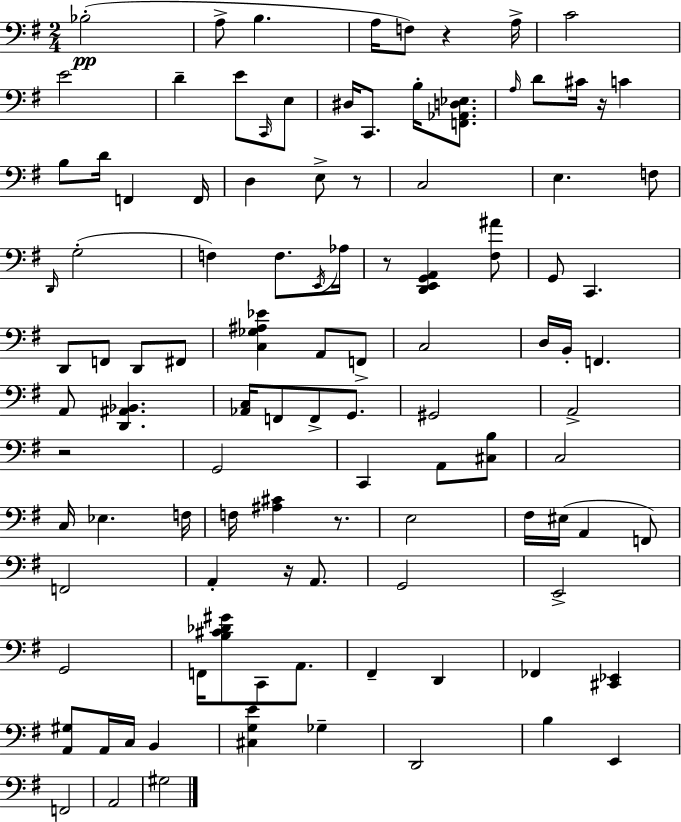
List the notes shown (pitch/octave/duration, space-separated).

Bb3/h A3/e B3/q. A3/s F3/e R/q A3/s C4/h E4/h D4/q E4/e {C2/s} E3/e D#3/s C2/e. B3/s [F2,Ab2,D3,Eb3]/e. {A3/s} D4/e C#4/s R/s C4/q B3/e D4/s F2/q F2/s D3/q E3/e R/e C3/h E3/q. F3/e {D2/s} G3/h F3/q F3/e. {E2/s} Ab3/s R/e [D2,E2,G2,A2]/q [F#3,A#4]/e G2/e C2/q. D2/e F2/e D2/e F#2/e [C3,Gb3,A#3,Eb4]/q A2/e F2/e C3/h D3/s B2/s F2/q. A2/e [D2,A#2,Bb2]/q. [Ab2,C3]/s F2/e F2/e G2/e. G#2/h A2/h R/h G2/h C2/q A2/e [C#3,B3]/e C3/h C3/s Eb3/q. F3/s F3/s [A#3,C#4]/q R/e. E3/h F#3/s E#3/s A2/q F2/e F2/h A2/q R/s A2/e. G2/h E2/h G2/h F2/s [B3,C#4,Db4,G#4]/e C2/e A2/e. F#2/q D2/q Fb2/q [C#2,Eb2]/q [A2,G#3]/e A2/s C3/s B2/q [C#3,G3,E4]/q Gb3/q D2/h B3/q E2/q F2/h A2/h G#3/h